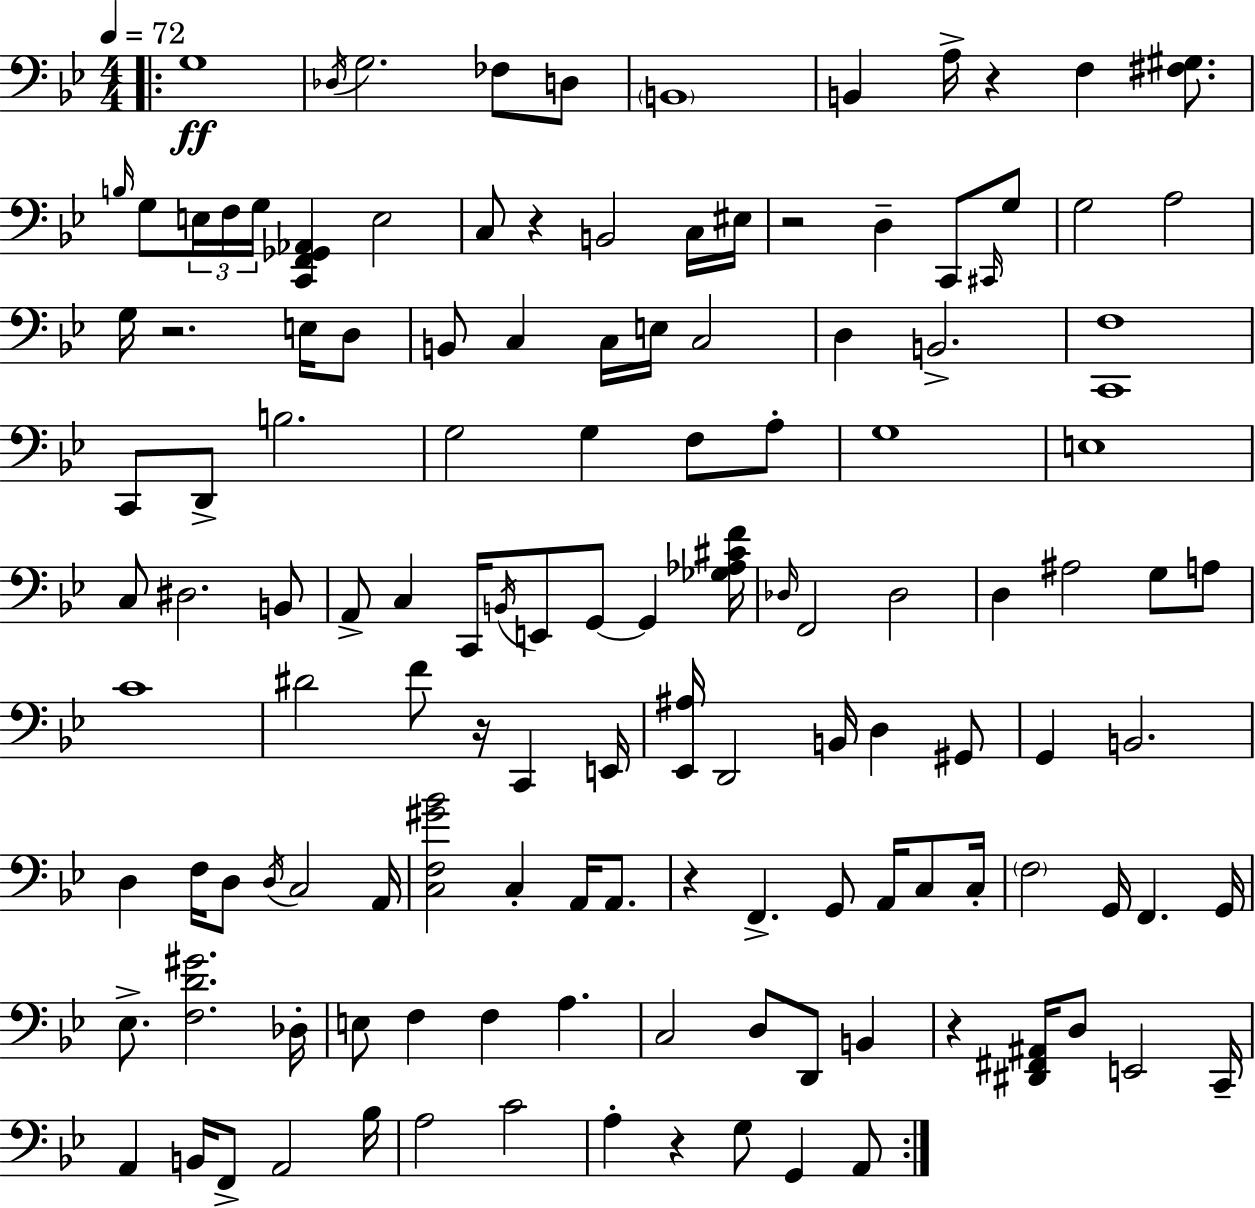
{
  \clef bass
  \numericTimeSignature
  \time 4/4
  \key bes \major
  \tempo 4 = 72
  \repeat volta 2 { \bar ".|:" g1\ff | \acciaccatura { des16 } g2. fes8 d8 | \parenthesize b,1 | b,4 a16-> r4 f4 <fis gis>8. | \break \grace { b16 } g8 \tuplet 3/2 { e16 f16 g16 } <c, f, ges, aes,>4 e2 | c8 r4 b,2 c16 eis16 | r2 d4-- c,8 \grace { cis,16 } g8 | g2 a2 | \break g16 r2. e16 d8 | b,8 c4 c16 e16 c2 | d4 b,2.-> | <c, f>1 | \break c,8 d,8-> b2. | g2 g4 f8 a8-. | g1 | e1 | \break c8 dis2. b,8 | a,8-> c4 c,16 \acciaccatura { b,16 } e,8 g,8~ g,4 <ges aes cis' f'>16 | \grace { des16 } f,2 des2 | d4 ais2 g8 a8 | \break c'1 | dis'2 f'8 r16 c,4 e,16 | <ees, ais>16 d,2 b,16 d4 gis,8 | g,4 b,2. | \break d4 f16 d8 \acciaccatura { d16 } c2 a,16 | <c f gis' bes'>2 c4-. a,16 a,8. | r4 f,4.-> g,8 a,16 c8 c16-. | \parenthesize f2 g,16 f,4. g,16 | \break ees8.-> <f d' gis'>2. des16-. | e8 f4 f4 a4. | c2 d8 d,8 b,4 | r4 <dis, fis, ais,>16 d8 e,2 c,16-- | \break a,4 b,16 f,8-> a,2 bes16 | a2 c'2 | a4-. r4 g8 g,4 a,8 | }
}